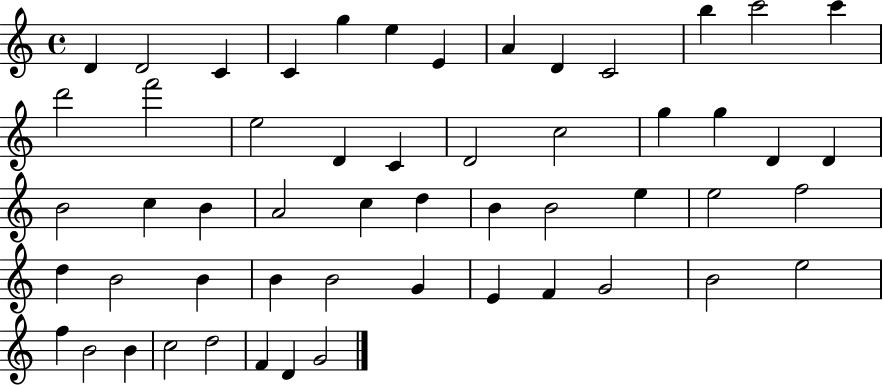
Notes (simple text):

D4/q D4/h C4/q C4/q G5/q E5/q E4/q A4/q D4/q C4/h B5/q C6/h C6/q D6/h F6/h E5/h D4/q C4/q D4/h C5/h G5/q G5/q D4/q D4/q B4/h C5/q B4/q A4/h C5/q D5/q B4/q B4/h E5/q E5/h F5/h D5/q B4/h B4/q B4/q B4/h G4/q E4/q F4/q G4/h B4/h E5/h F5/q B4/h B4/q C5/h D5/h F4/q D4/q G4/h